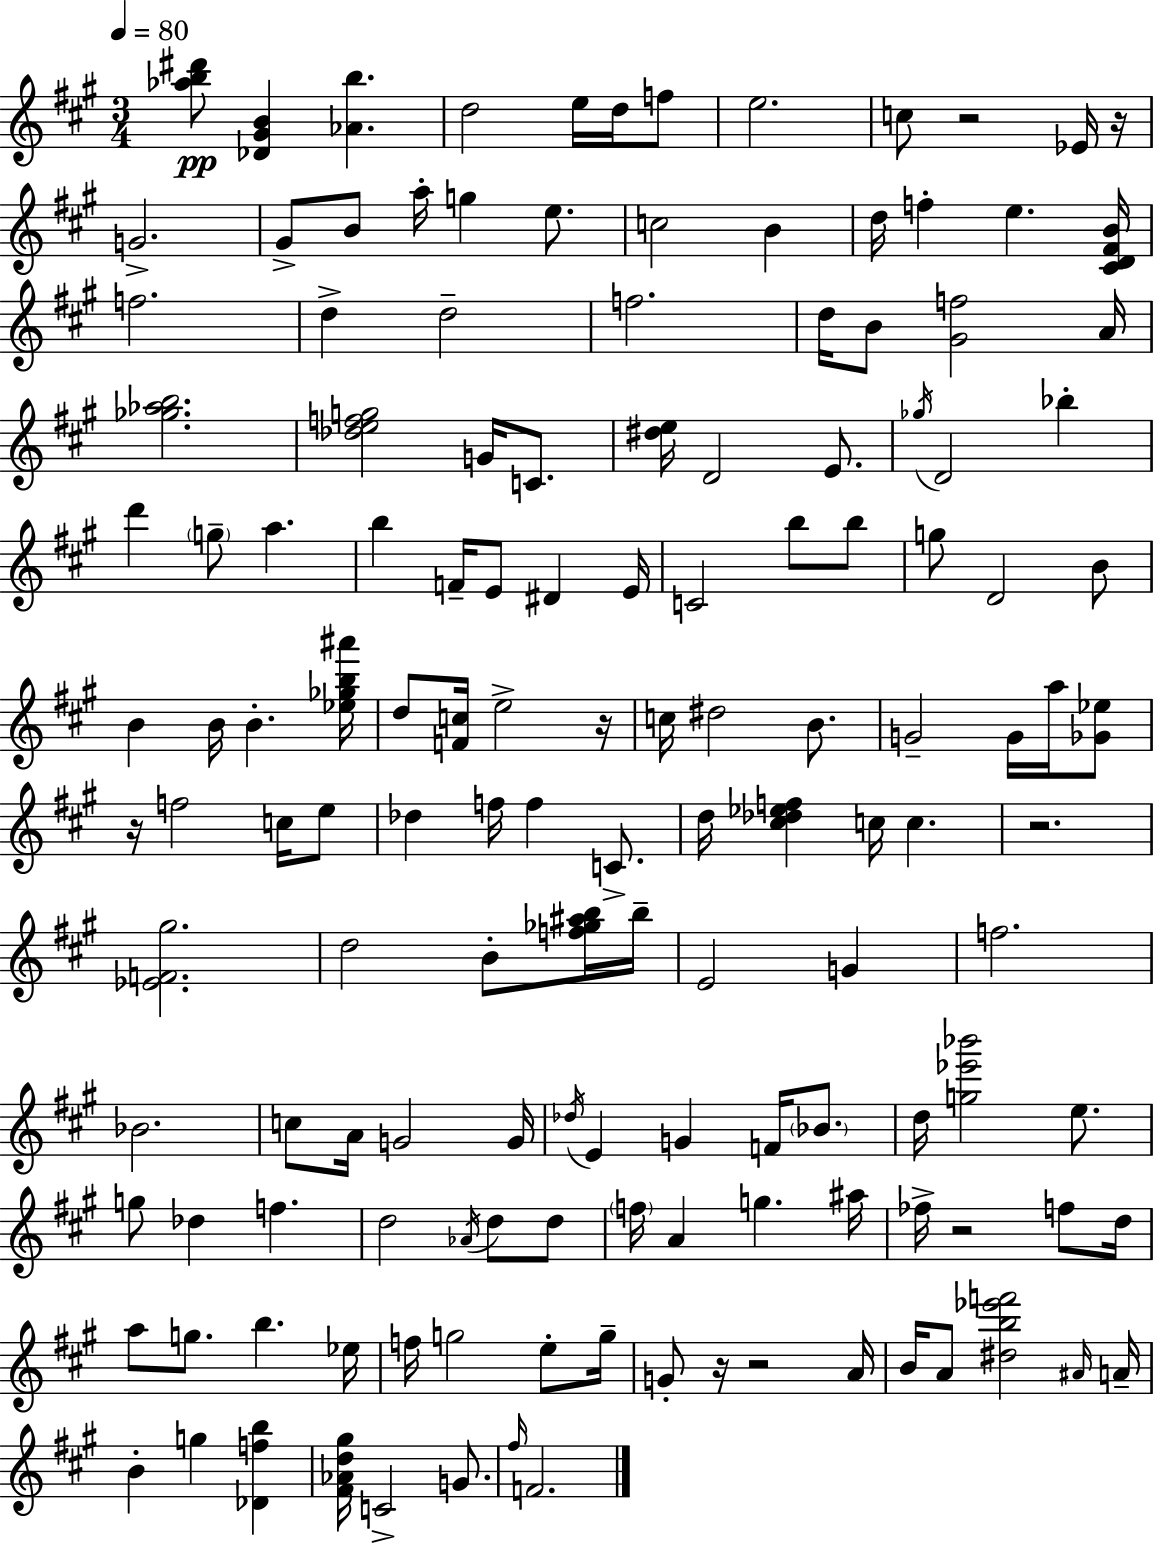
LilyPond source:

{
  \clef treble
  \numericTimeSignature
  \time 3/4
  \key a \major
  \tempo 4 = 80
  <aes'' b'' dis'''>8\pp <des' gis' b'>4 <aes' b''>4. | d''2 e''16 d''16 f''8 | e''2. | c''8 r2 ees'16 r16 | \break g'2.-> | gis'8-> b'8 a''16-. g''4 e''8. | c''2 b'4 | d''16 f''4-. e''4. <cis' d' fis' b'>16 | \break f''2. | d''4-> d''2-- | f''2. | d''16 b'8 <gis' f''>2 a'16 | \break <ges'' aes'' b''>2. | <des'' e'' f'' g''>2 g'16 c'8. | <dis'' e''>16 d'2 e'8. | \acciaccatura { ges''16 } d'2 bes''4-. | \break d'''4 \parenthesize g''8-- a''4. | b''4 f'16-- e'8 dis'4 e'16 | c'2 b''8 b''8 | g''8 d'2 b'8 | \break b'4 b'16 b'4.-. <ees'' ges'' b'' ais'''>16 | d''8 <f' c''>16 e''2-> r16 | c''16 dis''2 b'8. | g'2-- g'16 a''16 <ges' ees''>8 | \break r16 f''2 c''16 e''8 | des''4 f''16 f''4 c'8.-> | d''16 <cis'' des'' ees'' f''>4 c''16 c''4. | r2. | \break <ees' f' gis''>2. | d''2 b'8-. <f'' ges'' ais'' b''>16 b''16-- | e'2 g'4 | f''2. | \break bes'2. | c''8 a'16 g'2 g'16 | \acciaccatura { des''16 } e'4 g'4 f'16 \parenthesize bes'8. | d''16 <g'' ees''' bes'''>2 e''8. | \break g''8 des''4 f''4. | d''2 \acciaccatura { aes'16 } d''8 d''8 | \parenthesize f''16 a'4 g''4. ais''16 | fes''16-> r2 f''8 d''16 | \break a''8 g''8. b''4. ees''16 | f''16 g''2 e''8-. g''16-- | g'8-. r16 r2 a'16 | b'16 a'8 <dis'' b'' ees''' f'''>2 \grace { ais'16 } a'16-- | \break b'4-. g''4 <des' f'' b''>4 | <fis' aes' d'' gis''>16 c'2-> g'8. | \grace { fis''16 } f'2. | \bar "|."
}